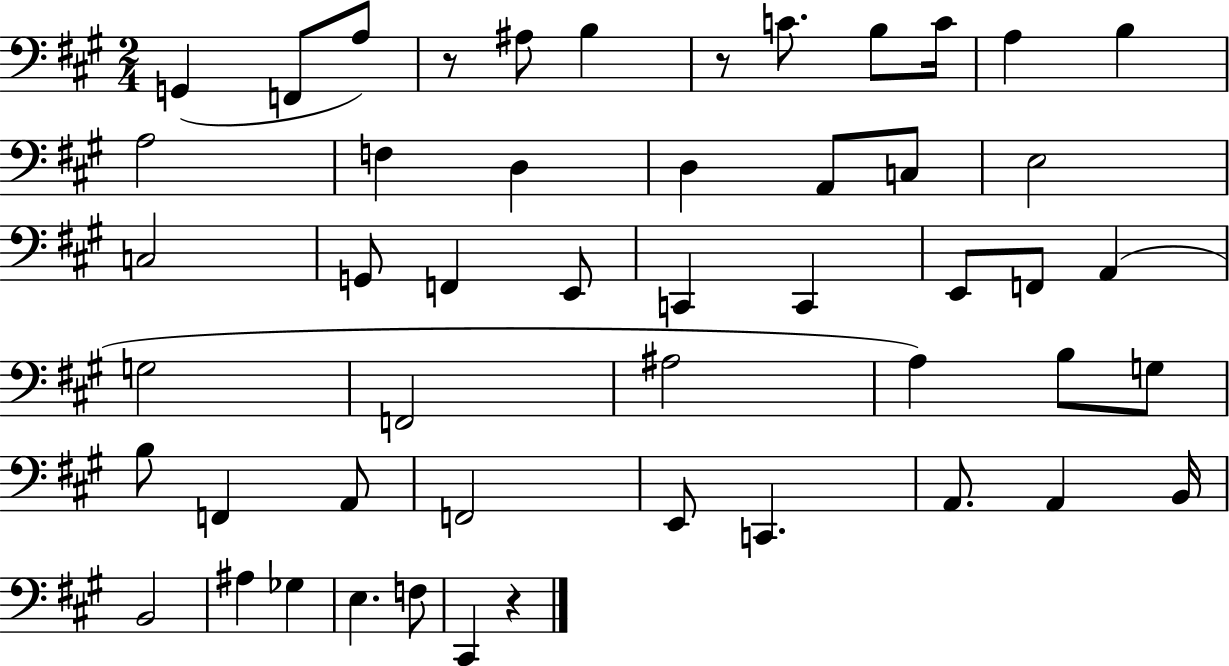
G2/q F2/e A3/e R/e A#3/e B3/q R/e C4/e. B3/e C4/s A3/q B3/q A3/h F3/q D3/q D3/q A2/e C3/e E3/h C3/h G2/e F2/q E2/e C2/q C2/q E2/e F2/e A2/q G3/h F2/h A#3/h A3/q B3/e G3/e B3/e F2/q A2/e F2/h E2/e C2/q. A2/e. A2/q B2/s B2/h A#3/q Gb3/q E3/q. F3/e C#2/q R/q